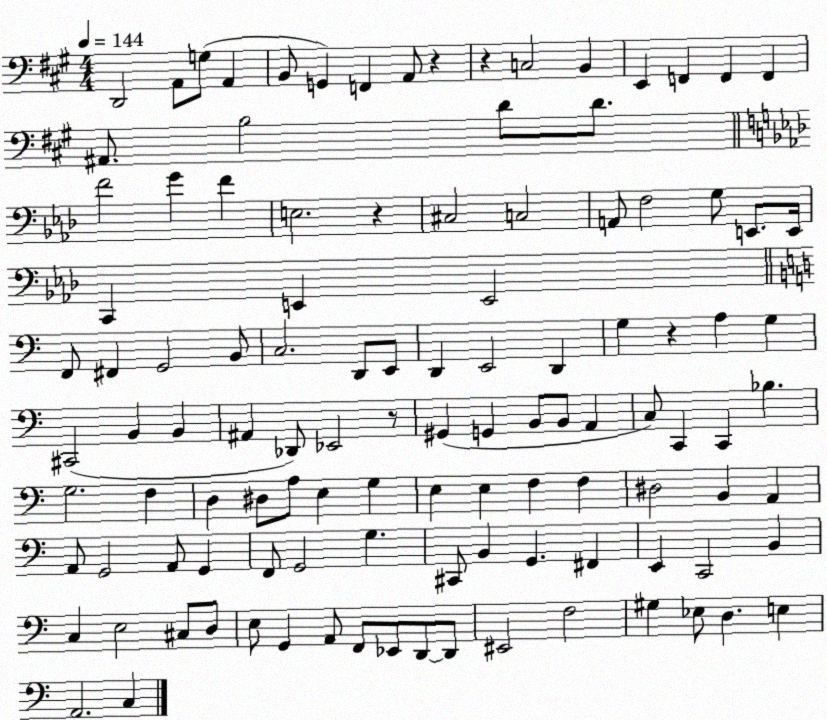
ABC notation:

X:1
T:
M:4/4
L:1/8
Q:1/4=144
K:A clef=bass
D,,4 A,, (=G, A,,2 | B,, =G,,2) =F,,2 A,, z2 | z2 =C,4 B,,2 | E,,2 =F,,2 =F,,2 =F,,2 |
^A,,3/2 B,4 D D3/2 ||
K:Fm clef=bass
F4 G2 F2 | =E,6 z2 | ^C,4 =C,4 | =A,, F,4 G, =E,,3/2 =E,,/2 |
C,,2 =E,,2 =E,,4 ||
K:C clef=bass
F,, ^F,,2 G,,4 B,, | C,6 D,, E,, | D,,2 E,,4 D,,2 | G,2 z2 A,2 G,2 |
(^C,,4 B,,2 B,,2 | ^A,,2 _D,,) _E,,4 z | (^G,,2 =G,,2 B,, B,, A,,2 | C,) C,,2 C,,2 _B,3 |
G,6 F,2 | D,2 ^D, A, E,2 G,2 | E,2 E,2 F,2 F,2 | ^D,4 B,,2 A,,2 |
A,, G,,4 A,, G,,2 | F,, G,,4 G,3 | ^C,, B,,2 G,,3 ^F,,2 | E,,2 C,,4 B,,2 |
C,2 E,4 ^C, D, | E, G,,2 A,, F,, _E,, D,,- D,, | ^E,,4 F,4 | ^G,2 _E, D,3 =E,2 |
A,,6 C,2 |]